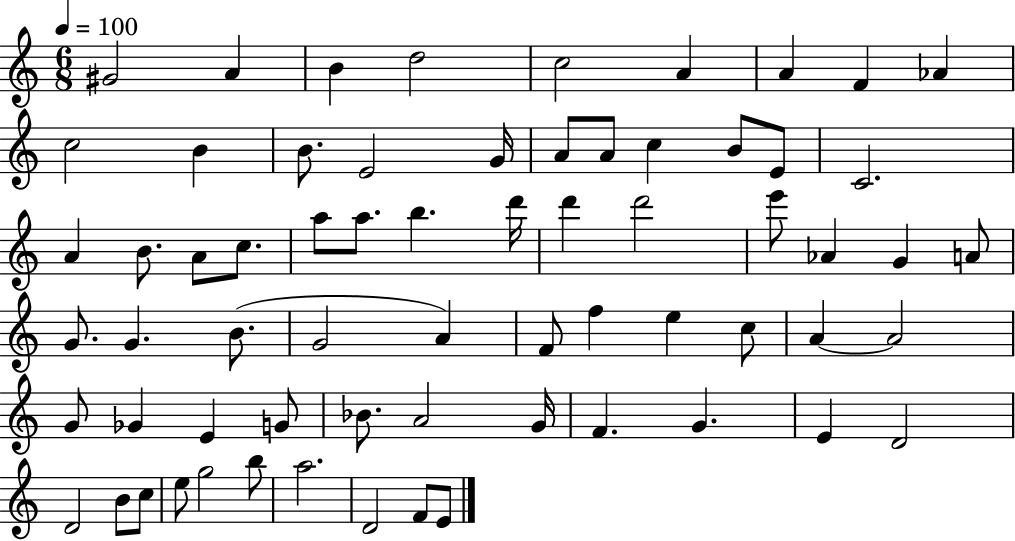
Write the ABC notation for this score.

X:1
T:
M:6/8
L:1/8
Q:1/4=100
K:C
^G4 A2 | B2 d4 | c4 A2 | A2 F2 _A2 |
c4 B2 | B3/2 E4 G/2 | A A c2 B E | C6 |
A2 B3/2 A c3/2 | a a3/2 b3 d'/2 | d'2 d'4 | e' _A2 G2 =A |
G3/2 G3 (B3/2 | G4 A2) | F f2 e2 c | A2- A4 |
G _G2 E2 =G | _B3/2 A4 G/2 | F3 G3 | E2 D4 |
D4 B c | e g4 b | a6 | D4 F E |]